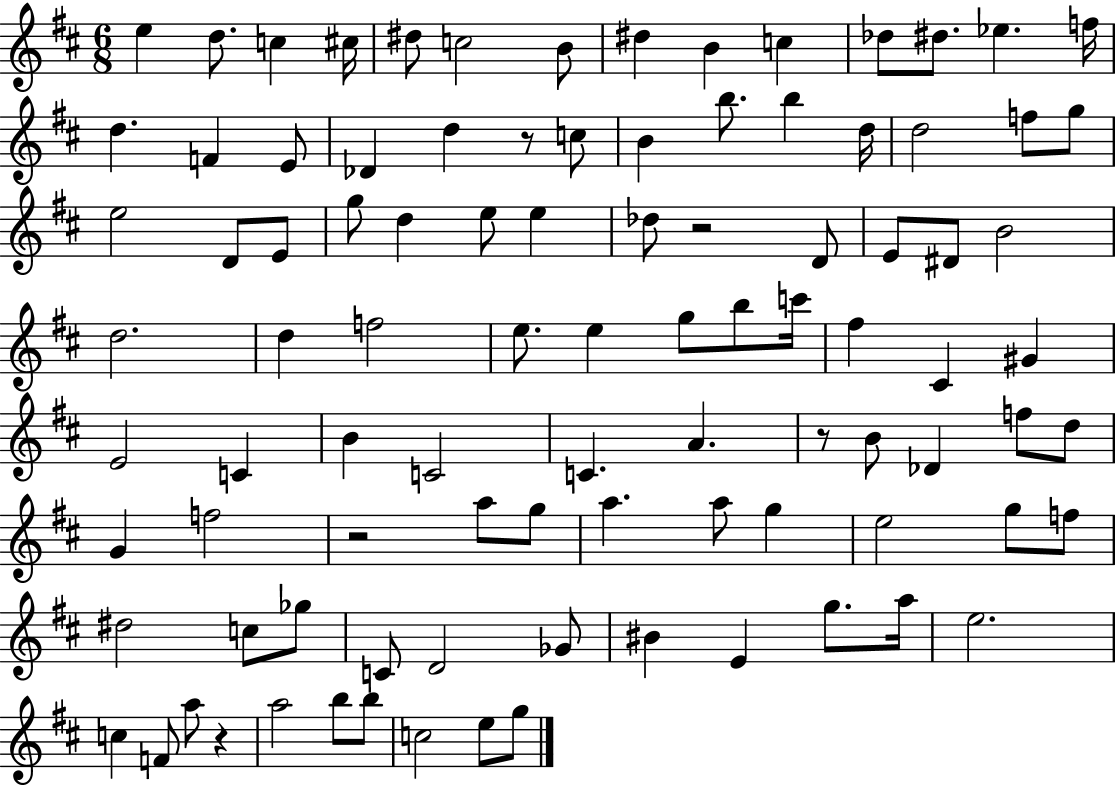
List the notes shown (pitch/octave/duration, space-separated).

E5/q D5/e. C5/q C#5/s D#5/e C5/h B4/e D#5/q B4/q C5/q Db5/e D#5/e. Eb5/q. F5/s D5/q. F4/q E4/e Db4/q D5/q R/e C5/e B4/q B5/e. B5/q D5/s D5/h F5/e G5/e E5/h D4/e E4/e G5/e D5/q E5/e E5/q Db5/e R/h D4/e E4/e D#4/e B4/h D5/h. D5/q F5/h E5/e. E5/q G5/e B5/e C6/s F#5/q C#4/q G#4/q E4/h C4/q B4/q C4/h C4/q. A4/q. R/e B4/e Db4/q F5/e D5/e G4/q F5/h R/h A5/e G5/e A5/q. A5/e G5/q E5/h G5/e F5/e D#5/h C5/e Gb5/e C4/e D4/h Gb4/e B#4/q E4/q G5/e. A5/s E5/h. C5/q F4/e A5/e R/q A5/h B5/e B5/e C5/h E5/e G5/e